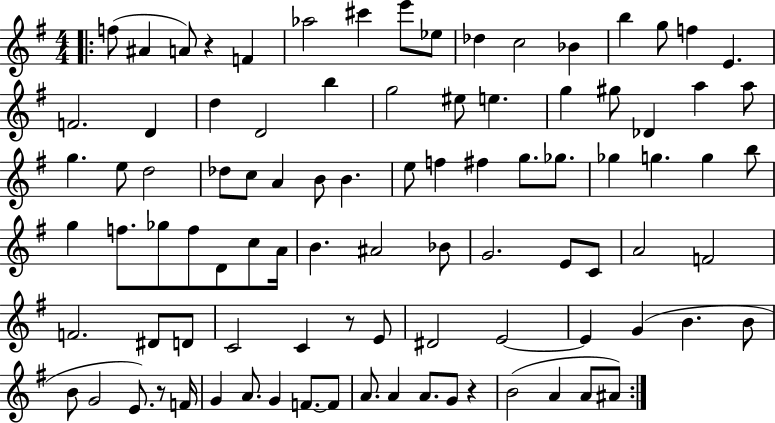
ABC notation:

X:1
T:
M:4/4
L:1/8
K:G
|: (=f ^A2 =A) z2 =F2 | _a4 ^c'2 e' _e | _d2 c4 _B2 | b2 g =f2 E3 |
=F6 D2 | d2 D4 b2 | g4 ^e =e3 | g2 ^g _D2 a2 a |
g3 e d4 | _d c A2 B B3 | e =f2 ^f2 g3/2 _g3/2 | _g2 =g3 =g2 b |
g2 =f3/2 _g =f D c A/2 | B3 ^A4 _B | G6 E C | A4 =F4 |
=F6 ^D =D | C4 C2 z E | ^D4 E4- | E2 (G2 B3 B |
B G4 E3/2) z =F/2 | G2 A3/2 G2 =F3/2- =F | A3/2 A2 A3/2 G z2 | (B4 A2 A ^A) :|